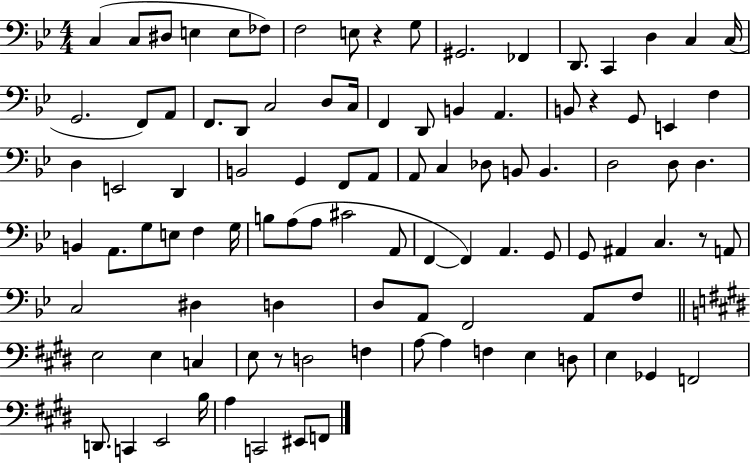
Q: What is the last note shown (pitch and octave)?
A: F2